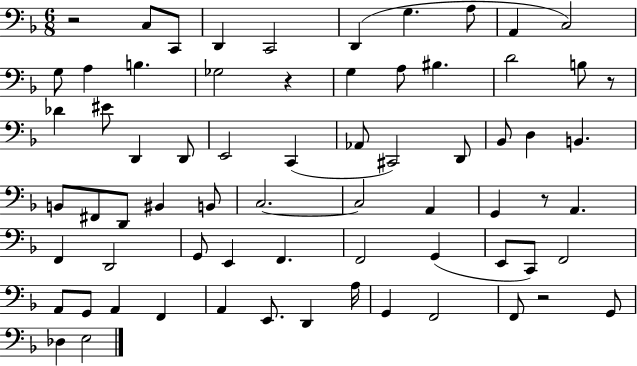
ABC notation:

X:1
T:
M:6/8
L:1/8
K:F clef=bass
z4 C, C,, | D,,2 C,,4 | (D,,2 G,3 A, | A,,2 C,4) |
G, A,2 =B,3 | _G,4 z2 | G,2 A, ^B,3 | D4 =B, z |
_D2 ^E =D,,2 =D,, | E,,4 (C,,2 | _A,, ^C,,4) D,, | B,, D,2 =B,,3 |
=B,, ^F,, D,, ^B,,2 =B,, | C,6- | C,4 A,,2 | G,,2 z A,,3 |
F,,2 D,,4 | G,, E,,2 F,,3 | F,,4 (G,,2 | E,, C,,) F,,4 |
A,, G,, A,,2 F,,2 | A,,2 E,,3/2 D,,2 A,/2 | G,,2 F,,4 | F,, z4 G,, |
_D,2 E,4 |]